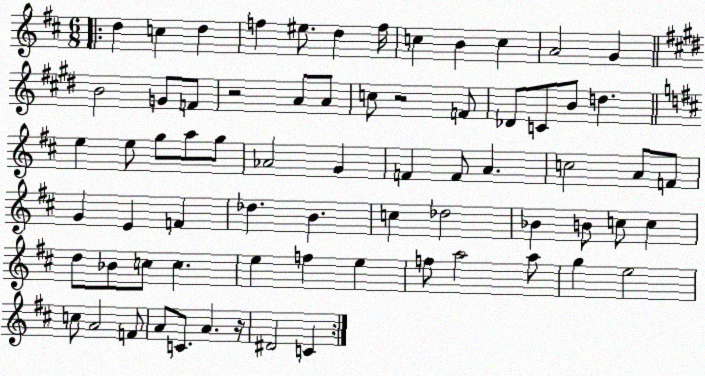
X:1
T:
M:6/8
L:1/8
K:D
|: d2 =c2 d2 | =f2 ^e3/2 d2 =f/2 | =c2 B2 =c2 | A4 G2 ||
K:E
B4 =G =F | z4 A A | =c z4 =F | _D =C B =d3 ||
K:D
e2 e g a g | _A4 G2 | =F2 =F A3 | =c4 A =F |
G2 E2 =F2 | _d3 B3 | =c2 _d4 | _B2 =B =c =c2 |
d _B =c =c3 | e2 =f2 e2 | =f a4 a | g2 e4 |
=c A4 =F | A =C3/2 A3 z/2 | ^D4 =C2 :|